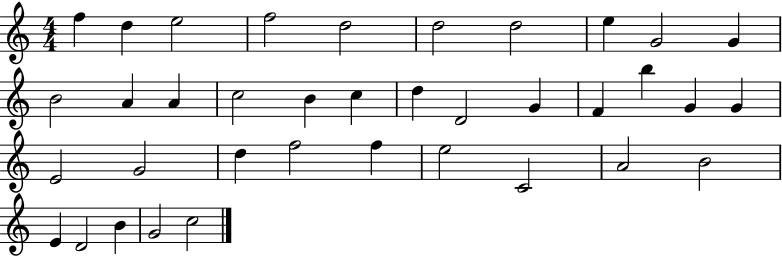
F5/q D5/q E5/h F5/h D5/h D5/h D5/h E5/q G4/h G4/q B4/h A4/q A4/q C5/h B4/q C5/q D5/q D4/h G4/q F4/q B5/q G4/q G4/q E4/h G4/h D5/q F5/h F5/q E5/h C4/h A4/h B4/h E4/q D4/h B4/q G4/h C5/h